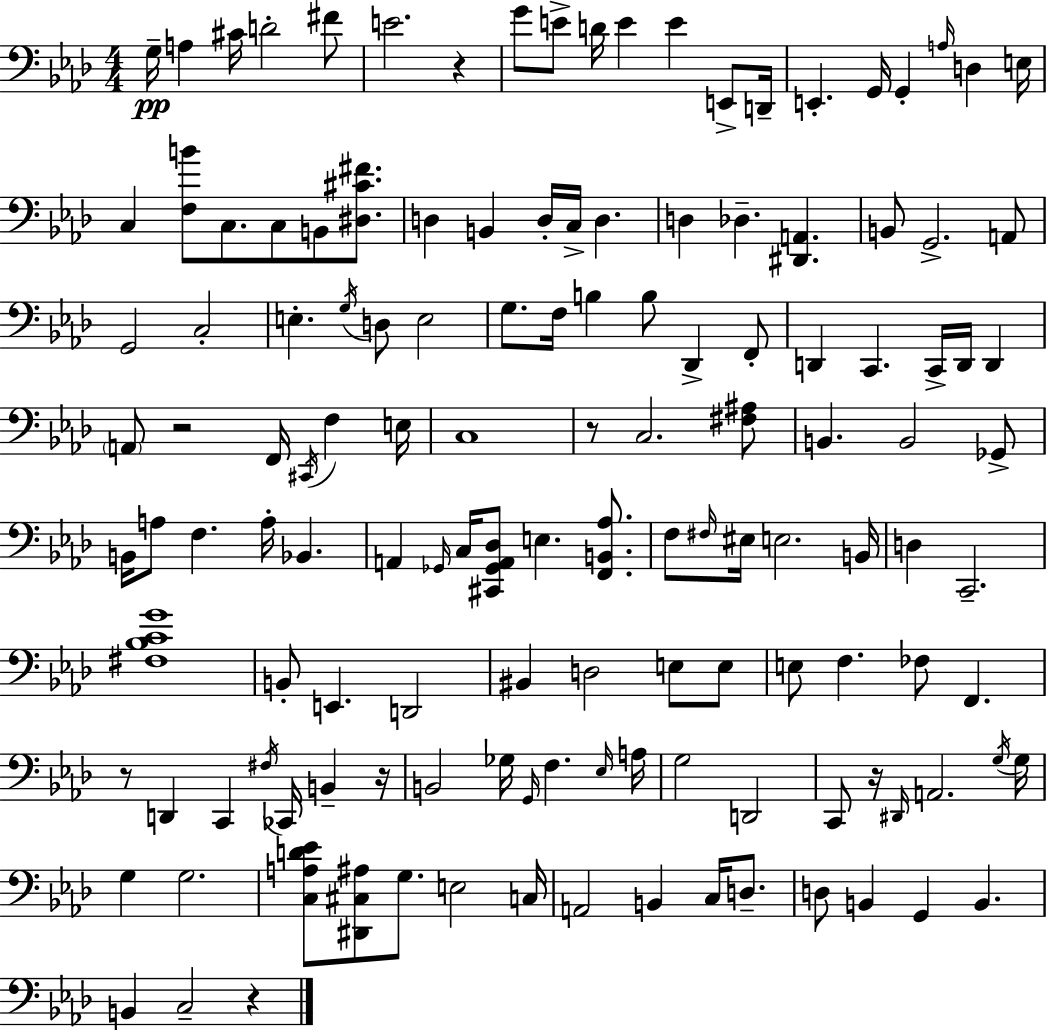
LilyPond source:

{
  \clef bass
  \numericTimeSignature
  \time 4/4
  \key f \minor
  g16--\pp a4 cis'16 d'2-. fis'8 | e'2. r4 | g'8 e'8-> d'16 e'4 e'4 e,8-> d,16-- | e,4.-. g,16 g,4-. \grace { a16 } d4 e16 | \break c4 <f b'>8 c8. c8 b,8 <dis cis' fis'>8. | d4 b,4 d16-. c16-> d4. | d4 des4.-- <dis, a,>4. | b,8 g,2.-> a,8 | \break g,2 c2-. | e4.-. \acciaccatura { g16 } d8 e2 | g8. f16 b4 b8 des,4-> f,8-. | d,4 c,4. c,16-> d,16 d,4 | \break \parenthesize a,8 r2 f,16 \acciaccatura { cis,16 } f4 e16 | c1 | r8 c2. <fis ais>8 | b,4. b,2 ges,8-> | \break b,16 a8 f4. a16-. bes,4. | a,4 \grace { ges,16 } c16 <cis, ges, a, des>8 e4. <f, b, aes>8. | f8 \grace { fis16 } eis16 e2. b,16 | d4 c,2.-- | \break <fis bes c' g'>1 | b,8-. e,4. d,2 | bis,4 d2 e8 e8 | e8 f4. fes8 f,4. | \break r8 d,4 c,4 \acciaccatura { fis16 } ces,16 b,4-- r16 | b,2 ges16 \grace { g,16 } f4. \grace { ees16 } a16 | g2 d,2 | c,8 r16 \grace { dis,16 } a,2. \acciaccatura { g16 } g16 | \break g4 g2. | <c a d' ees'>8 <dis, cis ais>8 g8. e2 c16 | a,2 b,4 c16 d8.-- | d8 b,4 g,4 b,4. | \break b,4 c2-- r4 | \bar "|."
}